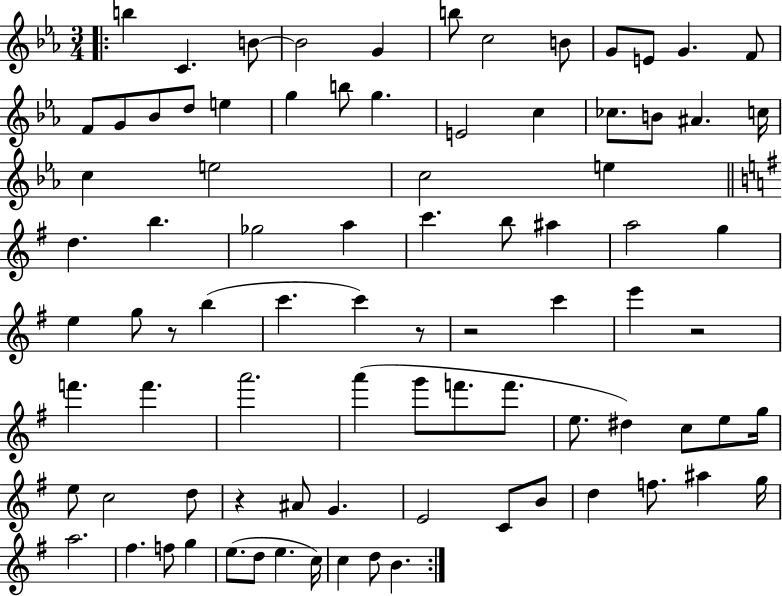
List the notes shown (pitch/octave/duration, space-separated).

B5/q C4/q. B4/e B4/h G4/q B5/e C5/h B4/e G4/e E4/e G4/q. F4/e F4/e G4/e Bb4/e D5/e E5/q G5/q B5/e G5/q. E4/h C5/q Cb5/e. B4/e A#4/q. C5/s C5/q E5/h C5/h E5/q D5/q. B5/q. Gb5/h A5/q C6/q. B5/e A#5/q A5/h G5/q E5/q G5/e R/e B5/q C6/q. C6/q R/e R/h C6/q E6/q R/h F6/q. F6/q. A6/h. A6/q G6/e F6/e. F6/e. E5/e. D#5/q C5/e E5/e G5/s E5/e C5/h D5/e R/q A#4/e G4/q. E4/h C4/e B4/e D5/q F5/e. A#5/q G5/s A5/h. F#5/q. F5/e G5/q E5/e. D5/e E5/q. C5/s C5/q D5/e B4/q.